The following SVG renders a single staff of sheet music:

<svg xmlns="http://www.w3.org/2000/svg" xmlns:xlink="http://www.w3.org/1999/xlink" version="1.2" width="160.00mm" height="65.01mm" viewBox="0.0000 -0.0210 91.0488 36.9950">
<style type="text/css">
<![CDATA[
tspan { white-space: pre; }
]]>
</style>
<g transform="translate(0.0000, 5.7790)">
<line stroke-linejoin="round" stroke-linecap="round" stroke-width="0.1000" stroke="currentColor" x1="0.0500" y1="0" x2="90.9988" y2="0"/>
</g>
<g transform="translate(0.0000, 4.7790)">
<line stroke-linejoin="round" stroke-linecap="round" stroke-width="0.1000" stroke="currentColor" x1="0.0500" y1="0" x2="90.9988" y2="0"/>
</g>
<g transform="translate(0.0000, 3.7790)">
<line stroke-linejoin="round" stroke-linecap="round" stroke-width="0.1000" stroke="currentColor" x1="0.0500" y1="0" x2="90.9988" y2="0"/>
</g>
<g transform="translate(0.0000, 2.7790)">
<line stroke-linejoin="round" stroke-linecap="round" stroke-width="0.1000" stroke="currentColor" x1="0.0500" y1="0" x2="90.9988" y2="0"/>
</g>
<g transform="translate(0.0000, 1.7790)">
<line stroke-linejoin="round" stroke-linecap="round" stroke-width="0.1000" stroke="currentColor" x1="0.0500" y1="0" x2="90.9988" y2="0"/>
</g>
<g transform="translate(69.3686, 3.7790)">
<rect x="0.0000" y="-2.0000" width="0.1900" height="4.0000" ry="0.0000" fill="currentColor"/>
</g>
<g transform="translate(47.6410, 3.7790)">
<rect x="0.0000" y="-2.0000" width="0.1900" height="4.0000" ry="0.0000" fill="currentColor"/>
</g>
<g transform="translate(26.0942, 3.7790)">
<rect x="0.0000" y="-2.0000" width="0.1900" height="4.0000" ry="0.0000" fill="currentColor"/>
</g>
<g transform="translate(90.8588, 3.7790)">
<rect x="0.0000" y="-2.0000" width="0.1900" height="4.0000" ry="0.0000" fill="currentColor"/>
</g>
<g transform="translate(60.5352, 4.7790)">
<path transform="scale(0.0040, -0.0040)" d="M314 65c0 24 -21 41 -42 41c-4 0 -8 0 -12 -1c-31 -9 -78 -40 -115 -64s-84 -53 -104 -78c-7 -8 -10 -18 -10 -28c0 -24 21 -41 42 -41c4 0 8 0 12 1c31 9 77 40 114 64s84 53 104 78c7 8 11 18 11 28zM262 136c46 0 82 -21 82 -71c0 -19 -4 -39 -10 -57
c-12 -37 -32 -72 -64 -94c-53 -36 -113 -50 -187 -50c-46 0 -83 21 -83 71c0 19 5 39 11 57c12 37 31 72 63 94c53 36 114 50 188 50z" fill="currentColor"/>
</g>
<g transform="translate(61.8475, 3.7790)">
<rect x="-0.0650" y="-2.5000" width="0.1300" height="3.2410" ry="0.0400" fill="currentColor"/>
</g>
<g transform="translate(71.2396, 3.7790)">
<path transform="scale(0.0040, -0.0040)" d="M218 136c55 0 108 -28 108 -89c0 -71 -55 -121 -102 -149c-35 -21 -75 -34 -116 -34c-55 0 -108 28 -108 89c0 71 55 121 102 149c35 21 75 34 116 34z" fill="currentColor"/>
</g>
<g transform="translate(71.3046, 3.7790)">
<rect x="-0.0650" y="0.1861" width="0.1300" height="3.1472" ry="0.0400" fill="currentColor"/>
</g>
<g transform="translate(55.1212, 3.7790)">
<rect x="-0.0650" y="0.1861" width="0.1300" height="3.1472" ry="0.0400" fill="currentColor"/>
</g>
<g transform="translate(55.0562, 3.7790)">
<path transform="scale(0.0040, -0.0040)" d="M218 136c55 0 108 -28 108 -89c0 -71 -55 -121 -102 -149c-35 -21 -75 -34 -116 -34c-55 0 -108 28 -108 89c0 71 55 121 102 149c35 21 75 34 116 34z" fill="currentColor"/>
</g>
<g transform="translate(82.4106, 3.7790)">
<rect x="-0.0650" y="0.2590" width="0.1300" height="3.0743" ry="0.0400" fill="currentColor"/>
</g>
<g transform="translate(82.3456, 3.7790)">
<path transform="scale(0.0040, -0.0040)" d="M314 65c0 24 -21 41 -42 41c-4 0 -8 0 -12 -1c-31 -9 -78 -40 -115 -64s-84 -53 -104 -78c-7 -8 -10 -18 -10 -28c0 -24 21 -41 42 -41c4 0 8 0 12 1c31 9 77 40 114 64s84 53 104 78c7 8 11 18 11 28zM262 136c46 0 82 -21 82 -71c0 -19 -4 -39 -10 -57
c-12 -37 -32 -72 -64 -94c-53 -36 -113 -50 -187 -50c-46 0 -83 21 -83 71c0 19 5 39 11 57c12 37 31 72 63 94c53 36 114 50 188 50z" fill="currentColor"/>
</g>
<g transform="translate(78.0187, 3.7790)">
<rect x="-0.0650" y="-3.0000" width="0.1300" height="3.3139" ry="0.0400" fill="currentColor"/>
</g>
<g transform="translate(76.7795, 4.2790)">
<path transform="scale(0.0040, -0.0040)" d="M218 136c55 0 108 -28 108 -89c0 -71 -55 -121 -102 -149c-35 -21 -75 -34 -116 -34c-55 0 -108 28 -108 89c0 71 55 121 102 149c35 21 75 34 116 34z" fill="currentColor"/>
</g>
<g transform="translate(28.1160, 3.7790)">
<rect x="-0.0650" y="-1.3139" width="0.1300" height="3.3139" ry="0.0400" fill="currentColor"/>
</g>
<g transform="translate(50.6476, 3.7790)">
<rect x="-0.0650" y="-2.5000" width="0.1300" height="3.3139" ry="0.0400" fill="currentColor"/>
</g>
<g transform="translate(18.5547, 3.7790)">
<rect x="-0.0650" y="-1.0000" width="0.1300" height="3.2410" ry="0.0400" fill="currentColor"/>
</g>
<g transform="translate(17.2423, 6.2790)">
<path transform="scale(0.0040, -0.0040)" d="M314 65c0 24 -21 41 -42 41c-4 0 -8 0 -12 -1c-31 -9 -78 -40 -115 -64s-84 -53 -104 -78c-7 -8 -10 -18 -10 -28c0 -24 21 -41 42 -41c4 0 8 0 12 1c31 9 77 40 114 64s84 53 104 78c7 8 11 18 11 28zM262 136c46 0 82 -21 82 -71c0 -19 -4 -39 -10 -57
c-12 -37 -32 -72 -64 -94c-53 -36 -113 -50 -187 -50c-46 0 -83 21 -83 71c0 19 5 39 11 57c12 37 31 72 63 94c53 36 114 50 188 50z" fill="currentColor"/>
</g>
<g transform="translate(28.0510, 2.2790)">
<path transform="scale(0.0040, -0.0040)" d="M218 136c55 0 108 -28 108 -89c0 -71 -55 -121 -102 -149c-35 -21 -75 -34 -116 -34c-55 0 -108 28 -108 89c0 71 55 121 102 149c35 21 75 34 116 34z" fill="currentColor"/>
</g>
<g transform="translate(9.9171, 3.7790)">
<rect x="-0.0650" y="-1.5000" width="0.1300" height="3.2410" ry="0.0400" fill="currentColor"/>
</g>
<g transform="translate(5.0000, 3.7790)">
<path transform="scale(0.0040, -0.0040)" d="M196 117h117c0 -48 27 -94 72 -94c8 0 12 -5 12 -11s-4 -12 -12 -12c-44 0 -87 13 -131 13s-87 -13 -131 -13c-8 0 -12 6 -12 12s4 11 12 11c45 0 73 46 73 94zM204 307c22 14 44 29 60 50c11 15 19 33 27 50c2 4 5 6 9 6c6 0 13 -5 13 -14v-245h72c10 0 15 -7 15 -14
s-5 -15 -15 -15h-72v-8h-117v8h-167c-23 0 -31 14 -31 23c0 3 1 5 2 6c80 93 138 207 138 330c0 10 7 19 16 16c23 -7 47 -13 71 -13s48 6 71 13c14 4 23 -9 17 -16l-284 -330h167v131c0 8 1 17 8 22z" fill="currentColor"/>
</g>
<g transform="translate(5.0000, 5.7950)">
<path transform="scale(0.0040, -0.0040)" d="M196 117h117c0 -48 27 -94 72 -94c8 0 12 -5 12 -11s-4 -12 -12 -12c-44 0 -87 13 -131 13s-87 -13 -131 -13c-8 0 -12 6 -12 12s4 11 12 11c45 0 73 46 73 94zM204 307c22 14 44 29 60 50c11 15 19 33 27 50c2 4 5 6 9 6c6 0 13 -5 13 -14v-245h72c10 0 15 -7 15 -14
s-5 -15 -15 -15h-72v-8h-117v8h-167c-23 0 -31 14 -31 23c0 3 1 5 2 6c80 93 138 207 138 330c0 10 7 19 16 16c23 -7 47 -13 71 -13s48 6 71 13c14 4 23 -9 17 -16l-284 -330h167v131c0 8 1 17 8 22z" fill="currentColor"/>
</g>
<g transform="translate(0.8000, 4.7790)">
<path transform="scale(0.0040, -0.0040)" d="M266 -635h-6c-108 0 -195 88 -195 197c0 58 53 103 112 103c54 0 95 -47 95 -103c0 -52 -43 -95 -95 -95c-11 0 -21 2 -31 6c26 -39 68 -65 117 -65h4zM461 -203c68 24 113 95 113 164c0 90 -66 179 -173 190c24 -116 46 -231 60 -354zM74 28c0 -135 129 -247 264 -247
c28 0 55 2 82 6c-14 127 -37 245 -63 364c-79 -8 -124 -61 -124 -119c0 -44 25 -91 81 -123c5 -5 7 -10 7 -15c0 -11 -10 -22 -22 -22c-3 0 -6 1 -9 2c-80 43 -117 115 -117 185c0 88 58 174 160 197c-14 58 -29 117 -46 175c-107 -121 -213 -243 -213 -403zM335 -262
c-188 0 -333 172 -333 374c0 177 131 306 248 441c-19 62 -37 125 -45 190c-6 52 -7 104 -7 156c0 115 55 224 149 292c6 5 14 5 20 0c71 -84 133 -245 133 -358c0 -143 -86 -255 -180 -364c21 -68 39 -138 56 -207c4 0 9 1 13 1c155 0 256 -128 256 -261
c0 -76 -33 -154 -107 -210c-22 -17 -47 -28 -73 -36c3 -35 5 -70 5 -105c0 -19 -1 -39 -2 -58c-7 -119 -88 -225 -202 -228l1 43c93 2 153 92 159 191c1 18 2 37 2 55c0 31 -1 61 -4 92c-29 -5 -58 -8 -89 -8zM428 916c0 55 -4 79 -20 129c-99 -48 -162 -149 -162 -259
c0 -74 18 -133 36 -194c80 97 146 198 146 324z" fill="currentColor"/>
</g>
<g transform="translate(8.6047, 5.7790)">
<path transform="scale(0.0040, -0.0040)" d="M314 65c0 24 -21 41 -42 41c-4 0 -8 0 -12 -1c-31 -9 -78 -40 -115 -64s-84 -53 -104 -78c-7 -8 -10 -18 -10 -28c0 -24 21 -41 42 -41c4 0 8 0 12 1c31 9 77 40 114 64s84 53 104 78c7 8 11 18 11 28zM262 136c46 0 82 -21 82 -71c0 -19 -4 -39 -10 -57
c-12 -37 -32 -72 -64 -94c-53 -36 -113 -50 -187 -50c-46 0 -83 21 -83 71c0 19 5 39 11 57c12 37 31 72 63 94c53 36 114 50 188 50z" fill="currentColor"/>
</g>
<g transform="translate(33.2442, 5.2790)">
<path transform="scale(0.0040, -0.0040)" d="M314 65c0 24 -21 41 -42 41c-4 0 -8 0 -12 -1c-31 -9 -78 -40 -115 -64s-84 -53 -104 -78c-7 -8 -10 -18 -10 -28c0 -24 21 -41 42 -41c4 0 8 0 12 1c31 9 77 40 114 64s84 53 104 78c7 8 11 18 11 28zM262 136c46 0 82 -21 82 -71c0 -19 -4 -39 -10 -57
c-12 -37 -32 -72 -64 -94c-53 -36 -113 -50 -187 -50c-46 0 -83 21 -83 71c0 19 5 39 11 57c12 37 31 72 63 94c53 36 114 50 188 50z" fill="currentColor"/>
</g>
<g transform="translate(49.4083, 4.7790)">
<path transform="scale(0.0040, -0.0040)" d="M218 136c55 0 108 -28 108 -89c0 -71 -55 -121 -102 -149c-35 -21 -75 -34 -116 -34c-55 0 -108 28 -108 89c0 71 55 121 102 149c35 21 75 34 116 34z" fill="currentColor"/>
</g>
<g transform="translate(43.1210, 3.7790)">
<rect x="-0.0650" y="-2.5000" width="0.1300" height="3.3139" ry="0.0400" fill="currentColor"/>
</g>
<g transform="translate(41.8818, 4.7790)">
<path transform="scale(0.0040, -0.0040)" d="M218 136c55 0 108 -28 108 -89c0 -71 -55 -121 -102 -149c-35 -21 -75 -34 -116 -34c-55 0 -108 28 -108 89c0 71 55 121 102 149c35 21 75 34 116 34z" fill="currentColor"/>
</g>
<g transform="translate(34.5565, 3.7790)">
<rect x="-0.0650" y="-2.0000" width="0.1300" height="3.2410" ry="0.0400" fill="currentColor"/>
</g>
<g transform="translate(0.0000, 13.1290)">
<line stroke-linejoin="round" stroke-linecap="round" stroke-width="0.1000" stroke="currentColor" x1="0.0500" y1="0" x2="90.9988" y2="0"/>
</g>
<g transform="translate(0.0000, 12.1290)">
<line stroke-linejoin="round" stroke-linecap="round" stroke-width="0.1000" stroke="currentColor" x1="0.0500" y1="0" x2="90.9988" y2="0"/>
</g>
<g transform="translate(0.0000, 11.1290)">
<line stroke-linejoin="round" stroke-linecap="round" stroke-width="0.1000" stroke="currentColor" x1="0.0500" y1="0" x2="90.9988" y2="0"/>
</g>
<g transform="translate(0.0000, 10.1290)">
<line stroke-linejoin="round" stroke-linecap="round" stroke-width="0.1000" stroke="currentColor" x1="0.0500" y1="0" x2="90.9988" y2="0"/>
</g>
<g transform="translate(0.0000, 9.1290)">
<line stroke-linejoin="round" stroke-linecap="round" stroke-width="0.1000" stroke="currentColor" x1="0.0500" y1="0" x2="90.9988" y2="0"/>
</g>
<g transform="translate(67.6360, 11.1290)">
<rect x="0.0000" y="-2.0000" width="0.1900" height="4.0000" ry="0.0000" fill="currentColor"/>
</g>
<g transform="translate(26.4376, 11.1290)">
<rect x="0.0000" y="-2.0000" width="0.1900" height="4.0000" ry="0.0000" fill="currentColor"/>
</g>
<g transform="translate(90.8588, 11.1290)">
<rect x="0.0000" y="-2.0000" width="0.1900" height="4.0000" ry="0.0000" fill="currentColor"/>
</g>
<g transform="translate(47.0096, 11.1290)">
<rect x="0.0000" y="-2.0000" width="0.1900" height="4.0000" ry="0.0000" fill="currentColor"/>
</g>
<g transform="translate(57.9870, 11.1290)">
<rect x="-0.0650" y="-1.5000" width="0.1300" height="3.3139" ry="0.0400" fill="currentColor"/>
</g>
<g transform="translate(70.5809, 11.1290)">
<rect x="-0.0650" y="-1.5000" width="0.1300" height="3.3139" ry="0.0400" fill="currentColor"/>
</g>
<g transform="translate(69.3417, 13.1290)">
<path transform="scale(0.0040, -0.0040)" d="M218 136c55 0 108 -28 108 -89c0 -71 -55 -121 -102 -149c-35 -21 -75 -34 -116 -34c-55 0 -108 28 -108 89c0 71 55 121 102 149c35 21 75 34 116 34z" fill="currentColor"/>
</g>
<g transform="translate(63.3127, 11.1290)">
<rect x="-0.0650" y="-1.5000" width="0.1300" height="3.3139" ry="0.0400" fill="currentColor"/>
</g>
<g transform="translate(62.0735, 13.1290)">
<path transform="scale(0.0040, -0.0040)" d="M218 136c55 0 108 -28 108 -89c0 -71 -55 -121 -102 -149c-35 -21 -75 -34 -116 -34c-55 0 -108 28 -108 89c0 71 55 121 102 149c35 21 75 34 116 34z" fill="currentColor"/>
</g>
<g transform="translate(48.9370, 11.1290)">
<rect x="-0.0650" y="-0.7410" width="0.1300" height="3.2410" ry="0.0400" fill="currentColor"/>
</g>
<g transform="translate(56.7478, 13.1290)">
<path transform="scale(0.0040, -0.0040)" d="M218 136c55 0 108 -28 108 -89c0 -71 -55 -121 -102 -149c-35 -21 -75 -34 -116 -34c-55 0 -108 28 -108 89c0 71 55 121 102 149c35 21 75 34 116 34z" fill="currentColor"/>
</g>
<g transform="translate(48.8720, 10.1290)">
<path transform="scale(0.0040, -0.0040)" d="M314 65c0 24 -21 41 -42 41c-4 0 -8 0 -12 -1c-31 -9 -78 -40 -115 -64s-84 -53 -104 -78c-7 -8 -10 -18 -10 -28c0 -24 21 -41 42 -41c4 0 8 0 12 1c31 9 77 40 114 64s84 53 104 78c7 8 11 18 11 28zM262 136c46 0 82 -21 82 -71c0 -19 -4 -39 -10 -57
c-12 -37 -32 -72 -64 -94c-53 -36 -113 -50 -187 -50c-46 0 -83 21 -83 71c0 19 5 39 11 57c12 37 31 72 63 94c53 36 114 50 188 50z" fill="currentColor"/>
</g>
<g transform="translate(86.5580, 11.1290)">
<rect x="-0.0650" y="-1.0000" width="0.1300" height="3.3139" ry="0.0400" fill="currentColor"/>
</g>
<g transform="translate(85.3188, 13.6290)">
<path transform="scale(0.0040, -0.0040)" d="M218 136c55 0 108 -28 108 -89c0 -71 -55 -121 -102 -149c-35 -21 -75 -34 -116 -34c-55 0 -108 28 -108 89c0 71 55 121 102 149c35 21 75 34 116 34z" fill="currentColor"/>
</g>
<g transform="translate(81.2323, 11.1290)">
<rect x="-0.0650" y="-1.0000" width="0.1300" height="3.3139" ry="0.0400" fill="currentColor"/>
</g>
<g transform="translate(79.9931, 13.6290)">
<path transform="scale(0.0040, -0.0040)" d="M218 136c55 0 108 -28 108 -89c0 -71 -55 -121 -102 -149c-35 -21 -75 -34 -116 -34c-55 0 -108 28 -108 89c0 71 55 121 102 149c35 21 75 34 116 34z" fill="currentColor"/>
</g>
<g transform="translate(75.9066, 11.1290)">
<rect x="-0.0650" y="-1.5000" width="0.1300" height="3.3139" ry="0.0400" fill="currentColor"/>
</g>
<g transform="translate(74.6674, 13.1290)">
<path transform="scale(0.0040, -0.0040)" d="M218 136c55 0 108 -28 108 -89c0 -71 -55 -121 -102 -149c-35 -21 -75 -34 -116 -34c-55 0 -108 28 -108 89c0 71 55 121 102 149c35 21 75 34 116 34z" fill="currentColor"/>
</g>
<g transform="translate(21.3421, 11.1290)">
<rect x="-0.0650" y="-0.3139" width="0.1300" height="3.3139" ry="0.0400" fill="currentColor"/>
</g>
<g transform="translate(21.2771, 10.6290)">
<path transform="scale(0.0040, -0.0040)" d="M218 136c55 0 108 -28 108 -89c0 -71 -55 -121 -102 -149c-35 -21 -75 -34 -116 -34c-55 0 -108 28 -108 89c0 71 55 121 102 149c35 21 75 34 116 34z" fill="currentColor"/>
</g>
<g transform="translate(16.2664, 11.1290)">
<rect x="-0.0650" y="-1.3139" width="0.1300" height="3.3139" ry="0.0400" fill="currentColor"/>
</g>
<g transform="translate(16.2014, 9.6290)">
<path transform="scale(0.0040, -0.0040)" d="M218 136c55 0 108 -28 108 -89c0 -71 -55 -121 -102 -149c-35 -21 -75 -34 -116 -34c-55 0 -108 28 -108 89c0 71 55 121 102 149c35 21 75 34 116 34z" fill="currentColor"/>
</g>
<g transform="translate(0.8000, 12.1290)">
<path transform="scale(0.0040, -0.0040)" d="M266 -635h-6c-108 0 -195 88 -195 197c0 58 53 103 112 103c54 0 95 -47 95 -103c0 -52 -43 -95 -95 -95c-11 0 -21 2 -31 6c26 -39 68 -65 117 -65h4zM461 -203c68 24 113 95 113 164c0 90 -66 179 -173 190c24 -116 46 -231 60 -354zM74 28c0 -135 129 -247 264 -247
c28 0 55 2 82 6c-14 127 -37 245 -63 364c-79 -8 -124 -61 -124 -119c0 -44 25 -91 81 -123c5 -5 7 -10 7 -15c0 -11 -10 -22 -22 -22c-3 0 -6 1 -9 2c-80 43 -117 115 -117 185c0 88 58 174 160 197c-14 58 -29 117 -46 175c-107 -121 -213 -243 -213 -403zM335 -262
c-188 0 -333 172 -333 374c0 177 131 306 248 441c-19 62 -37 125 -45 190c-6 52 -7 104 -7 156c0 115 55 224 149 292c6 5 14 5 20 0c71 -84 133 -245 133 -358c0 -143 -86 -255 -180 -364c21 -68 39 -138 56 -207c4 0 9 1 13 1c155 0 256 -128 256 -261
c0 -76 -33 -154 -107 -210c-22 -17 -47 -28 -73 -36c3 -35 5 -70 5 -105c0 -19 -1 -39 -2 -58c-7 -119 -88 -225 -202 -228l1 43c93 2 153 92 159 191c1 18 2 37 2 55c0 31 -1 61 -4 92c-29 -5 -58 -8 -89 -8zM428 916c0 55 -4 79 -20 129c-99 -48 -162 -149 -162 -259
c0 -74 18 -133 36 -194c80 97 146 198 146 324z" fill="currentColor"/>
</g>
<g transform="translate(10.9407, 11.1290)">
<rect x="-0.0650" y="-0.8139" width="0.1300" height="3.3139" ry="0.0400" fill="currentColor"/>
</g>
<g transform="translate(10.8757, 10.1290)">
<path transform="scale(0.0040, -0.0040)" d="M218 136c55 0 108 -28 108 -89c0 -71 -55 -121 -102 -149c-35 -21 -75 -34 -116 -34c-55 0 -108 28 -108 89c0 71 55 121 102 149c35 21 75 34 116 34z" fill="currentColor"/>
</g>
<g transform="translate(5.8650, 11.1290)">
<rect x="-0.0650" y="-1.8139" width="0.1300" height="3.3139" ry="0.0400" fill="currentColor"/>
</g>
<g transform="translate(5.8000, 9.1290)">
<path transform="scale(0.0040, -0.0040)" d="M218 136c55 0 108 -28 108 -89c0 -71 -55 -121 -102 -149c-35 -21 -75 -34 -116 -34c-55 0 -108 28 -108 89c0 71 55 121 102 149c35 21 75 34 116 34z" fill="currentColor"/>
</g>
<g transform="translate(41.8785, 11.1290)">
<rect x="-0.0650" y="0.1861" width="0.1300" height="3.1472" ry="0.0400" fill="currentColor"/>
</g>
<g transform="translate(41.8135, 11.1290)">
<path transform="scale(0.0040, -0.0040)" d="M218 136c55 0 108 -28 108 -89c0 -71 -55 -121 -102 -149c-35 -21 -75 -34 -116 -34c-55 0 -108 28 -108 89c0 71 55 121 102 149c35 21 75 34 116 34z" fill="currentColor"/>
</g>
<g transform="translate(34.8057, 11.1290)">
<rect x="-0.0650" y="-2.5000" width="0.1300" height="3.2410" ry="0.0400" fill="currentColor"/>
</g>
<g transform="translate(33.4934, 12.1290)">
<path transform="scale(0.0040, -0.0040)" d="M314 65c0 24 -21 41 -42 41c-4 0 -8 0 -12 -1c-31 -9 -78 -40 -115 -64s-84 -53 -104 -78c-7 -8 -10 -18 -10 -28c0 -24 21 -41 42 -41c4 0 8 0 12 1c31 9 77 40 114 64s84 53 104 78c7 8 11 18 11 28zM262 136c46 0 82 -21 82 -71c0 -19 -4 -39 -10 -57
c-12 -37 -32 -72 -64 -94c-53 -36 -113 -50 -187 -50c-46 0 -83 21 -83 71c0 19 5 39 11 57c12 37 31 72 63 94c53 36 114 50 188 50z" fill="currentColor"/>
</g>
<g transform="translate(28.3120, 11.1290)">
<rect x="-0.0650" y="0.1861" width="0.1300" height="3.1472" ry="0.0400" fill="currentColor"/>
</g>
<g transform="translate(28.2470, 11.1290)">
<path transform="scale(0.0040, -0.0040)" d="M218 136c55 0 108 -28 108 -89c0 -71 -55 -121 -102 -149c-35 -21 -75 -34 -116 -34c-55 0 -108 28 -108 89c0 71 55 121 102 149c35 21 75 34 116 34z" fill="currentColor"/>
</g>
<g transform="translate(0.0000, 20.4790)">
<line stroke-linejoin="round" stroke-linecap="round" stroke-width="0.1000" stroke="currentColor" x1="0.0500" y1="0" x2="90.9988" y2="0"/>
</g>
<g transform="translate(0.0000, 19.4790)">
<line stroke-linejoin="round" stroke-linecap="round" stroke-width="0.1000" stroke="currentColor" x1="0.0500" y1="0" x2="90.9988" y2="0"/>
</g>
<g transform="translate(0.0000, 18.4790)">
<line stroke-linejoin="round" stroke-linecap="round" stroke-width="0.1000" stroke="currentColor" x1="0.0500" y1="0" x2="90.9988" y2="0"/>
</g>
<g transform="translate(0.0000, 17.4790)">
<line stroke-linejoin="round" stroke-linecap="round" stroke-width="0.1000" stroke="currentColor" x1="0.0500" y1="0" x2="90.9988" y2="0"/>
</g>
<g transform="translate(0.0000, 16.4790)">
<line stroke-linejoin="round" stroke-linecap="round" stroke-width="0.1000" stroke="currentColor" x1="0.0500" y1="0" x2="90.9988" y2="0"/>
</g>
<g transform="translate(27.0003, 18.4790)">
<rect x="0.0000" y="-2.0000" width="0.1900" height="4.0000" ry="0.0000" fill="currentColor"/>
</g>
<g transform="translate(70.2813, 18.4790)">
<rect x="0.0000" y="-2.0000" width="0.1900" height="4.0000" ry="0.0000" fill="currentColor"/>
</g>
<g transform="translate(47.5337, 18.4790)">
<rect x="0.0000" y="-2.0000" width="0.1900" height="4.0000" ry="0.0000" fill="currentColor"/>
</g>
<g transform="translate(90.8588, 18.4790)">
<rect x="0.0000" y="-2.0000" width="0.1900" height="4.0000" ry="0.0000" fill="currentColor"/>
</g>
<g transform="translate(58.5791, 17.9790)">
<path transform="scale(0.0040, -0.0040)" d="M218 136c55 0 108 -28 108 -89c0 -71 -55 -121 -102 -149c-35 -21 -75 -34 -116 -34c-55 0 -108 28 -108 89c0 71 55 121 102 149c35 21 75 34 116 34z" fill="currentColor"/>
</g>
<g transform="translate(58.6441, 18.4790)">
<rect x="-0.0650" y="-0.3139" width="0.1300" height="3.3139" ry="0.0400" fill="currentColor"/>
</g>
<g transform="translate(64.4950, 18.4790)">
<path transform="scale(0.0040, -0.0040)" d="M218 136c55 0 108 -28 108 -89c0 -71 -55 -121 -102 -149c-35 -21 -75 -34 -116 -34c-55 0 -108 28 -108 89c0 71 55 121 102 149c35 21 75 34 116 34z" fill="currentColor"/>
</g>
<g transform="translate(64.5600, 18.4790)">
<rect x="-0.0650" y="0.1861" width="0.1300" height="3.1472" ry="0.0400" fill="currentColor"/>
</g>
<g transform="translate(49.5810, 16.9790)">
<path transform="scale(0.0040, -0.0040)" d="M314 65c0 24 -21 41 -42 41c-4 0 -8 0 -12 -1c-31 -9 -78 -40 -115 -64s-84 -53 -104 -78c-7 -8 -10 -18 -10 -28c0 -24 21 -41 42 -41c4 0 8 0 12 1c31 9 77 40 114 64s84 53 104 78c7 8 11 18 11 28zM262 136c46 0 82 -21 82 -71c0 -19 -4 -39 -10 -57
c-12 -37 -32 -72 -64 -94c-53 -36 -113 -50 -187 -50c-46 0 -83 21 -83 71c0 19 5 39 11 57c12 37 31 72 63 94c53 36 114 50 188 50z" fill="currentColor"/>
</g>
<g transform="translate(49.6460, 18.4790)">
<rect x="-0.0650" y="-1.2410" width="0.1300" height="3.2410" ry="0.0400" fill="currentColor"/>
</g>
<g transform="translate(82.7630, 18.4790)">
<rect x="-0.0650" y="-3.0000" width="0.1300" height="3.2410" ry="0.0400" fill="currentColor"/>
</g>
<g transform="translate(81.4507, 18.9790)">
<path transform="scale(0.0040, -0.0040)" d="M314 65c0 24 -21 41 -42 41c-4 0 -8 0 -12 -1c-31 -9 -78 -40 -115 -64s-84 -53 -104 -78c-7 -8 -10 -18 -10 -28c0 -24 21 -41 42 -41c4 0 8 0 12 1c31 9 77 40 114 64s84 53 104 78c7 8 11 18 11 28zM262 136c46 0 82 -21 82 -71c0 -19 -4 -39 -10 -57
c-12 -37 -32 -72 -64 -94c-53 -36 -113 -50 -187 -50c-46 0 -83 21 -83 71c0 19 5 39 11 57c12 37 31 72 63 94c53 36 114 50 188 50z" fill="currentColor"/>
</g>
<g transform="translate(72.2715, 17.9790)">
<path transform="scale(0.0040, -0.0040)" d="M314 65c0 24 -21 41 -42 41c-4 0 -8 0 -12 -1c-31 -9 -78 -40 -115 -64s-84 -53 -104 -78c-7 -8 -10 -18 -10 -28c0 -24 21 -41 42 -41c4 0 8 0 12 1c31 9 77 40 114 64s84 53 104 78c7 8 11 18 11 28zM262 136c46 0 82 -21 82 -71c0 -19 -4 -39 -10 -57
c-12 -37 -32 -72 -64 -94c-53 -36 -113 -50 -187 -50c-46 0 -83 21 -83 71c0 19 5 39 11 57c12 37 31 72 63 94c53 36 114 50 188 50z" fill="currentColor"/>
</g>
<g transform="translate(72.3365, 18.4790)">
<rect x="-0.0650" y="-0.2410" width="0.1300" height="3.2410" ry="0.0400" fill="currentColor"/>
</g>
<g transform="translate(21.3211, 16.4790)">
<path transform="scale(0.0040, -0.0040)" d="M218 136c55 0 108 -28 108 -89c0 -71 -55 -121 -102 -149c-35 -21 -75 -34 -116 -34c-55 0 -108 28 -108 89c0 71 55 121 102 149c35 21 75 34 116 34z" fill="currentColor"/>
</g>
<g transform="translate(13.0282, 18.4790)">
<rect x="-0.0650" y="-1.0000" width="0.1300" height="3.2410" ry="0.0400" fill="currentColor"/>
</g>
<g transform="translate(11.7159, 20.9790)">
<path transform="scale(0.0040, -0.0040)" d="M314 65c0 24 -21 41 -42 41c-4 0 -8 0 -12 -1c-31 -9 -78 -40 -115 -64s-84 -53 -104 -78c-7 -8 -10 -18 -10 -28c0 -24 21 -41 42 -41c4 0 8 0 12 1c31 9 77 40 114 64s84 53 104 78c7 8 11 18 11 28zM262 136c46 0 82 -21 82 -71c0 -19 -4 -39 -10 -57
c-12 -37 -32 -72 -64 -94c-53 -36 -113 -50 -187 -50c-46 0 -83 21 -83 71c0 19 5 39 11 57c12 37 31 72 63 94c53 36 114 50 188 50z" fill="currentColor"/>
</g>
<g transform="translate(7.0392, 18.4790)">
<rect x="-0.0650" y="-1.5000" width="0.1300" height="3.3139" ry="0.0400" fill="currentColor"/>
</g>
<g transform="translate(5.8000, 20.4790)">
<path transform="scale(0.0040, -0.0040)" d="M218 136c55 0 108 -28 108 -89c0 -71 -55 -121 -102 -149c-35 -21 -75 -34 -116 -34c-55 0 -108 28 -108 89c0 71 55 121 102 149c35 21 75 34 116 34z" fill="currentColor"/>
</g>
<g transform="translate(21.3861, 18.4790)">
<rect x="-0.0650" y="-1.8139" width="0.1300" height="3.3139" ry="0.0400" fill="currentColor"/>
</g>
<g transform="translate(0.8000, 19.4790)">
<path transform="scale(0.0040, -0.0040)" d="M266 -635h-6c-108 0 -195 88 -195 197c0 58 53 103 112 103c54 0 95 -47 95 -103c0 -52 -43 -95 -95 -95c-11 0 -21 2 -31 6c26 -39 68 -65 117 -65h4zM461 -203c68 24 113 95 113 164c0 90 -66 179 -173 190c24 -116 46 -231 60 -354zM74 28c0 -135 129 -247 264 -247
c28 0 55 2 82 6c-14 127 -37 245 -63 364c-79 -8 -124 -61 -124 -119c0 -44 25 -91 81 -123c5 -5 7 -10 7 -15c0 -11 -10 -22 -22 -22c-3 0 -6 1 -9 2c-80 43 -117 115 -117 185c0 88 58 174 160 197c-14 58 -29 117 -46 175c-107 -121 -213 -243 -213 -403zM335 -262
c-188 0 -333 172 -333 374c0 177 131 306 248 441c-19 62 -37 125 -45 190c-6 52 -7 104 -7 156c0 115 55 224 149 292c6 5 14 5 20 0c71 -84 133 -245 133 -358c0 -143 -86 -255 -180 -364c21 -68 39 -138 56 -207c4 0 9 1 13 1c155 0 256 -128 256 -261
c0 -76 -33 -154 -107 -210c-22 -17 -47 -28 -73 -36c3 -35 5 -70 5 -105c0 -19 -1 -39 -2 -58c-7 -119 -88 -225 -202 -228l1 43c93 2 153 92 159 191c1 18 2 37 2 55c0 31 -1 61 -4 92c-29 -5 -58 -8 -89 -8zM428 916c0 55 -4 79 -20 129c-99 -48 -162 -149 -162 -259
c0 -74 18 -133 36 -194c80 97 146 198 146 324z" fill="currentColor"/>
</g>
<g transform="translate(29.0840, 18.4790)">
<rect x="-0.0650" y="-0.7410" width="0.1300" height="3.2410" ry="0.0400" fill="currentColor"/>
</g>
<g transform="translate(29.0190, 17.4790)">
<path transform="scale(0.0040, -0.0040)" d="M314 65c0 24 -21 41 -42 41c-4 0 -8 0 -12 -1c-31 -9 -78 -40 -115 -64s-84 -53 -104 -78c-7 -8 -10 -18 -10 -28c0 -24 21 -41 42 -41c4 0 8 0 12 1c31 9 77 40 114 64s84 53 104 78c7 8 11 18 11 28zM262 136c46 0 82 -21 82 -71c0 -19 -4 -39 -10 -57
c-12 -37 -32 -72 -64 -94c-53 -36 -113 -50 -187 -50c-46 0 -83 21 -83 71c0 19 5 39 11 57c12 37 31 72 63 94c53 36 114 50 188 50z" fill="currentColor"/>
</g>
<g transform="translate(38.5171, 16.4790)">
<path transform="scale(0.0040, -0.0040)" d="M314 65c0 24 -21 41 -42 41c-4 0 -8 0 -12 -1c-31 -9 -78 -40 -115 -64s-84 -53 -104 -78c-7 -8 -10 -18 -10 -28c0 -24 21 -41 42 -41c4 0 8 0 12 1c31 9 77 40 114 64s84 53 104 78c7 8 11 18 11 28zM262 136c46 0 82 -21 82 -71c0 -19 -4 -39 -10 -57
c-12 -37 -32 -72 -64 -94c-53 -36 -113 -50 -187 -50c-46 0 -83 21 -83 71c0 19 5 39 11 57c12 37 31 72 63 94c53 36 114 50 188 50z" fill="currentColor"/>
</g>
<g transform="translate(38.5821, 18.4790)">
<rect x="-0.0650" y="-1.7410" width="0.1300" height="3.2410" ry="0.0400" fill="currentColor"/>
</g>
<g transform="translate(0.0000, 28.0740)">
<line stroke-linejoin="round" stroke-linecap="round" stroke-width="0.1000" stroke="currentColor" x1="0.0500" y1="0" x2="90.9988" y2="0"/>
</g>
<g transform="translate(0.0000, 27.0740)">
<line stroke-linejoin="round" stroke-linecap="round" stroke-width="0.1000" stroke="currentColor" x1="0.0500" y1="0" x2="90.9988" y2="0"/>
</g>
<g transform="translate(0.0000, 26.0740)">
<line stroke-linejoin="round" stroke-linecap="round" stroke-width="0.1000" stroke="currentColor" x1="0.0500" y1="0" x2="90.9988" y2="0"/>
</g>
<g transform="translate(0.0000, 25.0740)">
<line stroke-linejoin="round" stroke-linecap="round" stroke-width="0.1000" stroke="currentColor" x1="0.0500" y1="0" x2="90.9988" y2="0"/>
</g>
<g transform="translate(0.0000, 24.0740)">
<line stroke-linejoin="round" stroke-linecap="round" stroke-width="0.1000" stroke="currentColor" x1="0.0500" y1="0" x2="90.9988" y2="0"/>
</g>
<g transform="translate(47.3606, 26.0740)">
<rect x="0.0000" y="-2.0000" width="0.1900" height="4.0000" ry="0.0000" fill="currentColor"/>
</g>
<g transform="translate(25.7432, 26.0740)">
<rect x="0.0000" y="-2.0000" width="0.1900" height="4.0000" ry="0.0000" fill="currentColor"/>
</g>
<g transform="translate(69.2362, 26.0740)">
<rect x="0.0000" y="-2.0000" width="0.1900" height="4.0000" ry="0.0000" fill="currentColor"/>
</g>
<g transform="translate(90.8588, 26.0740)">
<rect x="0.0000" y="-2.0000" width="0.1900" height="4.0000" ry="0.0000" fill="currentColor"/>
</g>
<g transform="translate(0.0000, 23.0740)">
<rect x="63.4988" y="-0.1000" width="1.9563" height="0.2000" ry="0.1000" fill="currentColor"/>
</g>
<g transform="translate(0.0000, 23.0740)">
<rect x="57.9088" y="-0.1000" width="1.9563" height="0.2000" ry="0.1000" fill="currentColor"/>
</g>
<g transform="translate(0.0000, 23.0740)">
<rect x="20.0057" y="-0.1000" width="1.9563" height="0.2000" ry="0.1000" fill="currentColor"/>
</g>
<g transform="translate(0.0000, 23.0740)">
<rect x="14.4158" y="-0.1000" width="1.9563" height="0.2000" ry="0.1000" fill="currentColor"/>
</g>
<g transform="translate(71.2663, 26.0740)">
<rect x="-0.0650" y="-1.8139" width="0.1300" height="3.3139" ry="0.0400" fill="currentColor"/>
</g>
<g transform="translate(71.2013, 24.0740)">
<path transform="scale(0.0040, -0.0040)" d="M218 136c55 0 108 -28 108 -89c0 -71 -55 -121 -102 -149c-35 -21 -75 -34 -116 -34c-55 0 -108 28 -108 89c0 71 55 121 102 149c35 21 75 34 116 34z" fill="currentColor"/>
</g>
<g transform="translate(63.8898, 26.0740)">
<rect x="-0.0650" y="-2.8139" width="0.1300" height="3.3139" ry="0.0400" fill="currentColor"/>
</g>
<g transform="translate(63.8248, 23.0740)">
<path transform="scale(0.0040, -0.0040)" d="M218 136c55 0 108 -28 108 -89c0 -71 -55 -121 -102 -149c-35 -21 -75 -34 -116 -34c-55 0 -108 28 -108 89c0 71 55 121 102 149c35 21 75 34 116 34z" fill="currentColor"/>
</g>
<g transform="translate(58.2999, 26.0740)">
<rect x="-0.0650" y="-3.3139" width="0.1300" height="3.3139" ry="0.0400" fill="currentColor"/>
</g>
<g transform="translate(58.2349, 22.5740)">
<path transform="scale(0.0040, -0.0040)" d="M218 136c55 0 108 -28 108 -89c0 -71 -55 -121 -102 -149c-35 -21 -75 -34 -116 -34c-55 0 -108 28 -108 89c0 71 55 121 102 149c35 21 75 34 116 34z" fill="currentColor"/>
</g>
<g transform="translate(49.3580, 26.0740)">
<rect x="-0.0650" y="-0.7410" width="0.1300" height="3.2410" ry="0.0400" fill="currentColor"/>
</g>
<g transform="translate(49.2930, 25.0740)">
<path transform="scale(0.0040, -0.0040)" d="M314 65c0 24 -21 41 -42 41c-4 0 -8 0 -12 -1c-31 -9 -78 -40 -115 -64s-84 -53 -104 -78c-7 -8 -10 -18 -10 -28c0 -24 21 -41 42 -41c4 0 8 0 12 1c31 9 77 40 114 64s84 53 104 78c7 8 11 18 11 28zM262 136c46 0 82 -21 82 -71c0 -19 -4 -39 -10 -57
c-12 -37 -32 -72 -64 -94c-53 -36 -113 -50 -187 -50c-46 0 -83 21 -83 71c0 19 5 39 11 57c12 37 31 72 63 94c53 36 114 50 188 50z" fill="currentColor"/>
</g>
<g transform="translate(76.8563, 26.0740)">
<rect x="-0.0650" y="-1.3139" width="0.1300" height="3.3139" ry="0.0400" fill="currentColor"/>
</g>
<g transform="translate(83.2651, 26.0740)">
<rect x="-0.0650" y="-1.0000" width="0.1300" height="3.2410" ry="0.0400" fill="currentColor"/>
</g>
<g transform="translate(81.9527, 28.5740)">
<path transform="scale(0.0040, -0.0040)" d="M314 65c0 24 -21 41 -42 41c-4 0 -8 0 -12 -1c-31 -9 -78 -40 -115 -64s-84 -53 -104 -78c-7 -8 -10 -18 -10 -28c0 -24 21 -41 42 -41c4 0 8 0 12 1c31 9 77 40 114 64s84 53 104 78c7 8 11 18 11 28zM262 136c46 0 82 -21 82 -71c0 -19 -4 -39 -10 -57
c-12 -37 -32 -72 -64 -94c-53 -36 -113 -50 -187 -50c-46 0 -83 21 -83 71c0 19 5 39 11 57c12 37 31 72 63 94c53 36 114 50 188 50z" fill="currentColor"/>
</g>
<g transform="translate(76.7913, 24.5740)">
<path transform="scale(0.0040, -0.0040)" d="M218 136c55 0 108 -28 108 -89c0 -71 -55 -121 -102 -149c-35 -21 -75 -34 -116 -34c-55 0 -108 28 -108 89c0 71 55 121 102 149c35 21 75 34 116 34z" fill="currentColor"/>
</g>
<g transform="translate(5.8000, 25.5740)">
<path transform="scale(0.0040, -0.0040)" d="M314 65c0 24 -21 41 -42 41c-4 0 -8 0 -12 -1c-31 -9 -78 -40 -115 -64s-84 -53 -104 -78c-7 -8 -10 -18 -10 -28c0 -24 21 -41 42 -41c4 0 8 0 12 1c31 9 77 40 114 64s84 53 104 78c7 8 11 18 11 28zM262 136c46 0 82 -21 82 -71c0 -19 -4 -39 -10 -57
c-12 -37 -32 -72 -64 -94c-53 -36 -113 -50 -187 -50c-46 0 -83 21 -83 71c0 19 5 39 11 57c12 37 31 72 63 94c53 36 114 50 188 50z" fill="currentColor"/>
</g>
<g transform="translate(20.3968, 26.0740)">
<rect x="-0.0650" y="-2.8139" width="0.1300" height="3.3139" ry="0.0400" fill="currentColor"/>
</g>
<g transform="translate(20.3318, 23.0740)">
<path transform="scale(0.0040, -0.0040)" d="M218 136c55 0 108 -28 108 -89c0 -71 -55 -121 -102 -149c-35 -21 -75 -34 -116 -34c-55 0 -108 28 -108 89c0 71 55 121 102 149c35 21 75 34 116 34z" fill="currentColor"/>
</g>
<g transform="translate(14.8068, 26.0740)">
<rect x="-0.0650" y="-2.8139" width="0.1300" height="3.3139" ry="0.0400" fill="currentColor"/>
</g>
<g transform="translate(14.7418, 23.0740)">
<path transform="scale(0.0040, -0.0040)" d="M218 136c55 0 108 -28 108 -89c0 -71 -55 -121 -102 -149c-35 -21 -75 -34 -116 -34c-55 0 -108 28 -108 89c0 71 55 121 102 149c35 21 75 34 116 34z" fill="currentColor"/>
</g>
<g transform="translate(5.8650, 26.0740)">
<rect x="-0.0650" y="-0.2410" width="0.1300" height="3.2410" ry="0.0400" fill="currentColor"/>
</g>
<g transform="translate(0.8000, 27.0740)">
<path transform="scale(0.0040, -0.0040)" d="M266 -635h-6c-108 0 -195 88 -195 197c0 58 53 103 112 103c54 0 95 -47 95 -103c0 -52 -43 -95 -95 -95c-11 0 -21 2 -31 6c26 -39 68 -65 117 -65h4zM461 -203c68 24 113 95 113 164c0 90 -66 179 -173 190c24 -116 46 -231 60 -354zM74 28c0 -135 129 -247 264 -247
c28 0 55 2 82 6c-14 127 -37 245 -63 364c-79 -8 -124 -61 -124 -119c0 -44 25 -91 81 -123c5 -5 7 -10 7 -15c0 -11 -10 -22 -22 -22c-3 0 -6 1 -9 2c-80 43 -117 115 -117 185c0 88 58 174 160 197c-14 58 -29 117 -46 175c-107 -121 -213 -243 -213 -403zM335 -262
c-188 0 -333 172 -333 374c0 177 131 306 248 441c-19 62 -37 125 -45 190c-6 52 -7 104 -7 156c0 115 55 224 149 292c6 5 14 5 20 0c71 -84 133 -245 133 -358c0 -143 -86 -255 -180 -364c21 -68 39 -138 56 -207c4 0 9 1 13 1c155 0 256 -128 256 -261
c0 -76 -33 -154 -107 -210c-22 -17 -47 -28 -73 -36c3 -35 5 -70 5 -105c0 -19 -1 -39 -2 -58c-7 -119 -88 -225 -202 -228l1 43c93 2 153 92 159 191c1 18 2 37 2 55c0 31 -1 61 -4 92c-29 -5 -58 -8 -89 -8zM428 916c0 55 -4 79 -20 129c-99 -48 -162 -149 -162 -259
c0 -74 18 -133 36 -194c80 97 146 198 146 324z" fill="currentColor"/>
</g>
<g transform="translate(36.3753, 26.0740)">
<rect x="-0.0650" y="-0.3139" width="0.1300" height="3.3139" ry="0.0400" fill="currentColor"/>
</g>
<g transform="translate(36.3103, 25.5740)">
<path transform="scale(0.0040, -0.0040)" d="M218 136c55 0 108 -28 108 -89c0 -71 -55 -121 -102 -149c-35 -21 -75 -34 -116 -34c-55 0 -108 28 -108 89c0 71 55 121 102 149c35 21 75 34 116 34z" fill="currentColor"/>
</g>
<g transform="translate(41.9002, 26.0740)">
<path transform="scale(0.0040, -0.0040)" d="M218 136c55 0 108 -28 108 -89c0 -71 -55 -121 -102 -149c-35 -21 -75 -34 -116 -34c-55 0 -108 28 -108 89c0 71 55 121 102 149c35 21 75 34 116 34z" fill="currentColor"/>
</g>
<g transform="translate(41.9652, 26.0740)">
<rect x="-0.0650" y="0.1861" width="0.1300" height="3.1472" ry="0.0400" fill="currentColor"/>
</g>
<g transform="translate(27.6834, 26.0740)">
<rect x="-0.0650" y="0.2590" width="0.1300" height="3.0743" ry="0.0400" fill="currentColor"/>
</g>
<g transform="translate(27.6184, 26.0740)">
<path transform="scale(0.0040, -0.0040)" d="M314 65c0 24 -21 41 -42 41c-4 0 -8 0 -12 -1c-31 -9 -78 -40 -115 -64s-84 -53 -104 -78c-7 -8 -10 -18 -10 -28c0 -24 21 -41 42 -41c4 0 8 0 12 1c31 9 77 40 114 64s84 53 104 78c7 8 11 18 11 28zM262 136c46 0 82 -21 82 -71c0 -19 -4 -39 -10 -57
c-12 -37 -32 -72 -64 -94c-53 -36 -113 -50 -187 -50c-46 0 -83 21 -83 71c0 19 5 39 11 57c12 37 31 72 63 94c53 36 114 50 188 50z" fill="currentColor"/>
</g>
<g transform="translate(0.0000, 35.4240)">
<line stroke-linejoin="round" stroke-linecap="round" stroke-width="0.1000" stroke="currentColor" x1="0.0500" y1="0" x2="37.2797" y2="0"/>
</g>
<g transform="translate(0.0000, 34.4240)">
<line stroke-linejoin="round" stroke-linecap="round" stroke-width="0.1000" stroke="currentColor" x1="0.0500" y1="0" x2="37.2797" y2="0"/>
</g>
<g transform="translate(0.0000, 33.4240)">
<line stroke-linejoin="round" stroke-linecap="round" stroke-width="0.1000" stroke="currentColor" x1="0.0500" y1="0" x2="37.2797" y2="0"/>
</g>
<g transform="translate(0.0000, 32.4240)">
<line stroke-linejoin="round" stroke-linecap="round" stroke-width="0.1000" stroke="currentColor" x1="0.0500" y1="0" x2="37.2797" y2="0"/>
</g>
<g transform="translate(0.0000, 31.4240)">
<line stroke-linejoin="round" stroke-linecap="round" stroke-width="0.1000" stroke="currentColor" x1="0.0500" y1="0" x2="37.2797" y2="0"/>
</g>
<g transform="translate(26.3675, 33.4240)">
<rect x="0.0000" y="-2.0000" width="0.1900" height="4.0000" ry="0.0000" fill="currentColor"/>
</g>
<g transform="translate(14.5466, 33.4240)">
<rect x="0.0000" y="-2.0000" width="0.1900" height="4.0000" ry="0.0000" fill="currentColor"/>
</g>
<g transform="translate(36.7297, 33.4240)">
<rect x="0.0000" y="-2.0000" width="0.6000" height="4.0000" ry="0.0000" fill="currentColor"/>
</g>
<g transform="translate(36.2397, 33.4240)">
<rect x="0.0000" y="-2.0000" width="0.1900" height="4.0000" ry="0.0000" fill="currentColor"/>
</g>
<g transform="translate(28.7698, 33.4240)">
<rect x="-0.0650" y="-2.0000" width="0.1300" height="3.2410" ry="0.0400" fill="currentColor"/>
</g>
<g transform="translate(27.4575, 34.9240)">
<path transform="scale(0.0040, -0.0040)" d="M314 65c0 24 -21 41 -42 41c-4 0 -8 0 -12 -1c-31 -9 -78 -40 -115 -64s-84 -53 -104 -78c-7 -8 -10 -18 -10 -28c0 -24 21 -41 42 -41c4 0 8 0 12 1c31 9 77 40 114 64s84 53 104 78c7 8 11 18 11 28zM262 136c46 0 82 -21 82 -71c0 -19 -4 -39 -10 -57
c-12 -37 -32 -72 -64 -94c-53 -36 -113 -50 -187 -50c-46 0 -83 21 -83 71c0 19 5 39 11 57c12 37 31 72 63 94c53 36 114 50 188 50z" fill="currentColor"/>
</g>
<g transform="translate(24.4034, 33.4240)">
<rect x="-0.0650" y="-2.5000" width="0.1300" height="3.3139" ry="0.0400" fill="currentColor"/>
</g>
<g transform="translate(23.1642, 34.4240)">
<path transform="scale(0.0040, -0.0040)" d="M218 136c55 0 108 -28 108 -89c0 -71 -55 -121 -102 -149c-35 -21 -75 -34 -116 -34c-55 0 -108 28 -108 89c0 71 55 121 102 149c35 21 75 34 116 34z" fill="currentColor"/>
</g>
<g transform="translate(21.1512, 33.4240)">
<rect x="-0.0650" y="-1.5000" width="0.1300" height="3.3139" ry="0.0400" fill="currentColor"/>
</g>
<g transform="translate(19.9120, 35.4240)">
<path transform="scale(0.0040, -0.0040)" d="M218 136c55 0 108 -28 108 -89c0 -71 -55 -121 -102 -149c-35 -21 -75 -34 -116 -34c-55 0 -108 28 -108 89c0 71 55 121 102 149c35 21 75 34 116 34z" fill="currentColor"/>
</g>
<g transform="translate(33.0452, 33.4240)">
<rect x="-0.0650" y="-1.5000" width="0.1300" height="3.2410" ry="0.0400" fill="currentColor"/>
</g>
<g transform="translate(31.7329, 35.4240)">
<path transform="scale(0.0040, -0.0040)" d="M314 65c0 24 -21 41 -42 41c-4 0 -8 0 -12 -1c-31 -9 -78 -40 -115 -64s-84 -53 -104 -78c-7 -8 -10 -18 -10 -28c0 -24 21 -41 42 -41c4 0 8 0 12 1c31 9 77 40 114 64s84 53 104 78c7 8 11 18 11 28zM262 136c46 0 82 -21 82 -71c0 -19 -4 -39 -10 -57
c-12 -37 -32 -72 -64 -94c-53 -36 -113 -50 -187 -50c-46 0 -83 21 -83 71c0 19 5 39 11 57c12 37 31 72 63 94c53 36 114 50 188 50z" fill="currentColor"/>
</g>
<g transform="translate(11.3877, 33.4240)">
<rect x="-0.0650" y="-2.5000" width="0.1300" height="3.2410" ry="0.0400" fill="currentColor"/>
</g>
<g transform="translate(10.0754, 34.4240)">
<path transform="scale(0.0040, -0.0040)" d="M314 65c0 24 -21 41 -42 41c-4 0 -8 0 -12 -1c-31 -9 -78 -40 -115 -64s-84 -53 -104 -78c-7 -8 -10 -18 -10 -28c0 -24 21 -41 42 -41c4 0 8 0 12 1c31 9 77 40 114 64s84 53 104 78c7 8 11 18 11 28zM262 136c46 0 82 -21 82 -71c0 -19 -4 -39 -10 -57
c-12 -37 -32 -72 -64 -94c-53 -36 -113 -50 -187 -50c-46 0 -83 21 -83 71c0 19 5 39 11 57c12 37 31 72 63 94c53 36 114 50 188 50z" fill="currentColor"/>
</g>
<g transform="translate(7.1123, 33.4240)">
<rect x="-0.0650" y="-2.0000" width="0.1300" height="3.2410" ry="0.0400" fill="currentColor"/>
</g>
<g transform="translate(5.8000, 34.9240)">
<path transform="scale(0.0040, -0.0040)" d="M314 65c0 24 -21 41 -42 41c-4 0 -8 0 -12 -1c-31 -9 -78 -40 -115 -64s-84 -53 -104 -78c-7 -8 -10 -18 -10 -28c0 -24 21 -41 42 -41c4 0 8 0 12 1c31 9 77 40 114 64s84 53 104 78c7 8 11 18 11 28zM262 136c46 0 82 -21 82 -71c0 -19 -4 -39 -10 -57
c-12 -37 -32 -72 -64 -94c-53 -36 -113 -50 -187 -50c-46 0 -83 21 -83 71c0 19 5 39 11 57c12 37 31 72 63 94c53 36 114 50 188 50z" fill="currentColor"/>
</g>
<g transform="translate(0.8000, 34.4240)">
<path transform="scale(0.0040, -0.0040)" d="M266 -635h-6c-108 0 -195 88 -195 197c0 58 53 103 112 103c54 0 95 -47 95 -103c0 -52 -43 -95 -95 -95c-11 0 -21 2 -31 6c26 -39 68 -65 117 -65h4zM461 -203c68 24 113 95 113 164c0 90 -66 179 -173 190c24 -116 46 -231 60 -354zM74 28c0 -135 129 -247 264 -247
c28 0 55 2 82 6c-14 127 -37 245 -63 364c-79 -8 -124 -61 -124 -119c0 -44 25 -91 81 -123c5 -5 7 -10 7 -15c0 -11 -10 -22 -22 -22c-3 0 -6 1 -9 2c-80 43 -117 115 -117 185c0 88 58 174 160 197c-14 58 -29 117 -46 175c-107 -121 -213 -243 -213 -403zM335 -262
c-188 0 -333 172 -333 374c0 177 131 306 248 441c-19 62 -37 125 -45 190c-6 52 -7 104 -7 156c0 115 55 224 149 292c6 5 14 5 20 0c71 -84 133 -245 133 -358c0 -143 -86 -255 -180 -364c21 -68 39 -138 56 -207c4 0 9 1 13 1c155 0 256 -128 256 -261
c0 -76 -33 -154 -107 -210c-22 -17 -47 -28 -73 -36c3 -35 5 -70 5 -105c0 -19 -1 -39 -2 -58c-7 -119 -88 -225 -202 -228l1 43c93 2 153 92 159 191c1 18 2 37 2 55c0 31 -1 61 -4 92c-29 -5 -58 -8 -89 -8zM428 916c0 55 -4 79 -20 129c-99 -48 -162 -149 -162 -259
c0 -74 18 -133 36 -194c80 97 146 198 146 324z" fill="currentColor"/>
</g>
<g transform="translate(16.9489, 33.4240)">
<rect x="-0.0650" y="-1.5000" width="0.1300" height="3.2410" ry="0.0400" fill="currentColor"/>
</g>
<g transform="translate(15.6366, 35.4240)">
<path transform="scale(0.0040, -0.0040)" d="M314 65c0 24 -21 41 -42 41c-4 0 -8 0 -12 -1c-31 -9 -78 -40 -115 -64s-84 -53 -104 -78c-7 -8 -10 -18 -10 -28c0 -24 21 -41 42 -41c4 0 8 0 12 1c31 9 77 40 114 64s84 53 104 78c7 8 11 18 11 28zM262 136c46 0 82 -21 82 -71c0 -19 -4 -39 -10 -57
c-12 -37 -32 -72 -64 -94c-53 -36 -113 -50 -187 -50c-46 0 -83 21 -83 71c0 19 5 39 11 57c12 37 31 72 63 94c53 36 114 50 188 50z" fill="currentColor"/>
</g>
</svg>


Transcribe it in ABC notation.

X:1
T:
M:4/4
L:1/8
K:C
E4 D4 | e2 F4 G2 | G2 B2 G4 | B2 A2 B4 |
f2 d2 e2 c2 | B2 G4 B2 | d4 E2 E2 | E2 E2 D2 D2 |
E2 D4 f2 | d4 f4 | e4 c2 B2 | c4 A4 |
c4 a2 a2 | B4 c2 B2 | d4 b2 a2 | f2 e2 D4 |
F4 G4 | E4 E2 G2 | F4 E4 |]